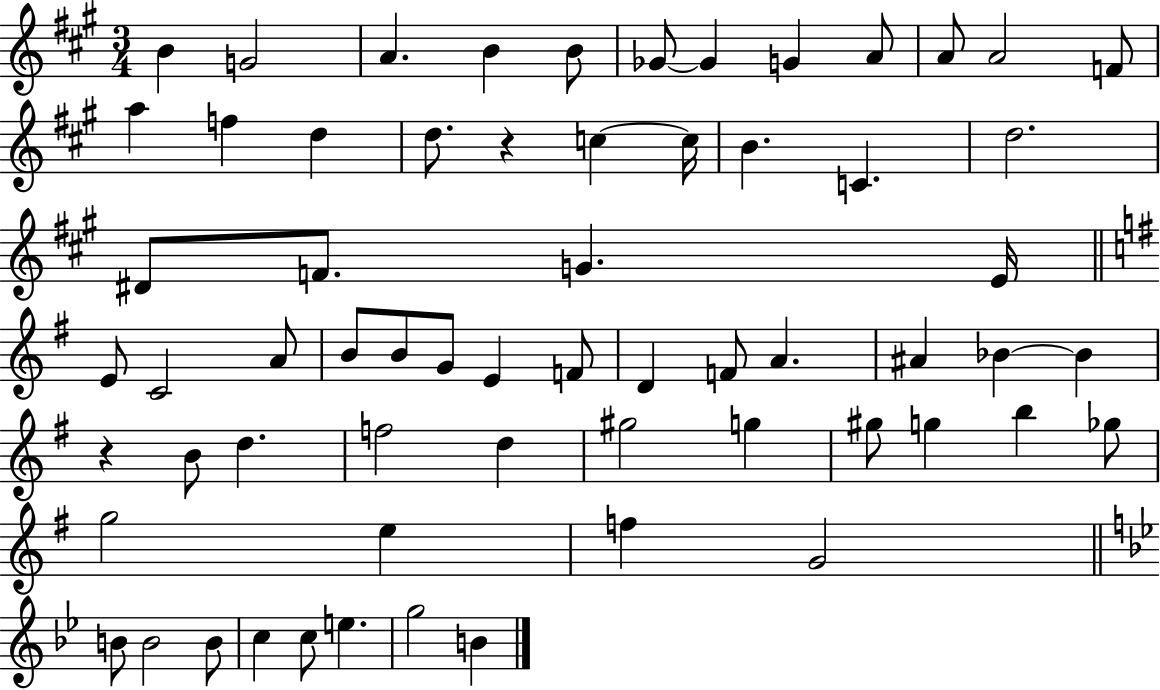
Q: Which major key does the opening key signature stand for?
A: A major